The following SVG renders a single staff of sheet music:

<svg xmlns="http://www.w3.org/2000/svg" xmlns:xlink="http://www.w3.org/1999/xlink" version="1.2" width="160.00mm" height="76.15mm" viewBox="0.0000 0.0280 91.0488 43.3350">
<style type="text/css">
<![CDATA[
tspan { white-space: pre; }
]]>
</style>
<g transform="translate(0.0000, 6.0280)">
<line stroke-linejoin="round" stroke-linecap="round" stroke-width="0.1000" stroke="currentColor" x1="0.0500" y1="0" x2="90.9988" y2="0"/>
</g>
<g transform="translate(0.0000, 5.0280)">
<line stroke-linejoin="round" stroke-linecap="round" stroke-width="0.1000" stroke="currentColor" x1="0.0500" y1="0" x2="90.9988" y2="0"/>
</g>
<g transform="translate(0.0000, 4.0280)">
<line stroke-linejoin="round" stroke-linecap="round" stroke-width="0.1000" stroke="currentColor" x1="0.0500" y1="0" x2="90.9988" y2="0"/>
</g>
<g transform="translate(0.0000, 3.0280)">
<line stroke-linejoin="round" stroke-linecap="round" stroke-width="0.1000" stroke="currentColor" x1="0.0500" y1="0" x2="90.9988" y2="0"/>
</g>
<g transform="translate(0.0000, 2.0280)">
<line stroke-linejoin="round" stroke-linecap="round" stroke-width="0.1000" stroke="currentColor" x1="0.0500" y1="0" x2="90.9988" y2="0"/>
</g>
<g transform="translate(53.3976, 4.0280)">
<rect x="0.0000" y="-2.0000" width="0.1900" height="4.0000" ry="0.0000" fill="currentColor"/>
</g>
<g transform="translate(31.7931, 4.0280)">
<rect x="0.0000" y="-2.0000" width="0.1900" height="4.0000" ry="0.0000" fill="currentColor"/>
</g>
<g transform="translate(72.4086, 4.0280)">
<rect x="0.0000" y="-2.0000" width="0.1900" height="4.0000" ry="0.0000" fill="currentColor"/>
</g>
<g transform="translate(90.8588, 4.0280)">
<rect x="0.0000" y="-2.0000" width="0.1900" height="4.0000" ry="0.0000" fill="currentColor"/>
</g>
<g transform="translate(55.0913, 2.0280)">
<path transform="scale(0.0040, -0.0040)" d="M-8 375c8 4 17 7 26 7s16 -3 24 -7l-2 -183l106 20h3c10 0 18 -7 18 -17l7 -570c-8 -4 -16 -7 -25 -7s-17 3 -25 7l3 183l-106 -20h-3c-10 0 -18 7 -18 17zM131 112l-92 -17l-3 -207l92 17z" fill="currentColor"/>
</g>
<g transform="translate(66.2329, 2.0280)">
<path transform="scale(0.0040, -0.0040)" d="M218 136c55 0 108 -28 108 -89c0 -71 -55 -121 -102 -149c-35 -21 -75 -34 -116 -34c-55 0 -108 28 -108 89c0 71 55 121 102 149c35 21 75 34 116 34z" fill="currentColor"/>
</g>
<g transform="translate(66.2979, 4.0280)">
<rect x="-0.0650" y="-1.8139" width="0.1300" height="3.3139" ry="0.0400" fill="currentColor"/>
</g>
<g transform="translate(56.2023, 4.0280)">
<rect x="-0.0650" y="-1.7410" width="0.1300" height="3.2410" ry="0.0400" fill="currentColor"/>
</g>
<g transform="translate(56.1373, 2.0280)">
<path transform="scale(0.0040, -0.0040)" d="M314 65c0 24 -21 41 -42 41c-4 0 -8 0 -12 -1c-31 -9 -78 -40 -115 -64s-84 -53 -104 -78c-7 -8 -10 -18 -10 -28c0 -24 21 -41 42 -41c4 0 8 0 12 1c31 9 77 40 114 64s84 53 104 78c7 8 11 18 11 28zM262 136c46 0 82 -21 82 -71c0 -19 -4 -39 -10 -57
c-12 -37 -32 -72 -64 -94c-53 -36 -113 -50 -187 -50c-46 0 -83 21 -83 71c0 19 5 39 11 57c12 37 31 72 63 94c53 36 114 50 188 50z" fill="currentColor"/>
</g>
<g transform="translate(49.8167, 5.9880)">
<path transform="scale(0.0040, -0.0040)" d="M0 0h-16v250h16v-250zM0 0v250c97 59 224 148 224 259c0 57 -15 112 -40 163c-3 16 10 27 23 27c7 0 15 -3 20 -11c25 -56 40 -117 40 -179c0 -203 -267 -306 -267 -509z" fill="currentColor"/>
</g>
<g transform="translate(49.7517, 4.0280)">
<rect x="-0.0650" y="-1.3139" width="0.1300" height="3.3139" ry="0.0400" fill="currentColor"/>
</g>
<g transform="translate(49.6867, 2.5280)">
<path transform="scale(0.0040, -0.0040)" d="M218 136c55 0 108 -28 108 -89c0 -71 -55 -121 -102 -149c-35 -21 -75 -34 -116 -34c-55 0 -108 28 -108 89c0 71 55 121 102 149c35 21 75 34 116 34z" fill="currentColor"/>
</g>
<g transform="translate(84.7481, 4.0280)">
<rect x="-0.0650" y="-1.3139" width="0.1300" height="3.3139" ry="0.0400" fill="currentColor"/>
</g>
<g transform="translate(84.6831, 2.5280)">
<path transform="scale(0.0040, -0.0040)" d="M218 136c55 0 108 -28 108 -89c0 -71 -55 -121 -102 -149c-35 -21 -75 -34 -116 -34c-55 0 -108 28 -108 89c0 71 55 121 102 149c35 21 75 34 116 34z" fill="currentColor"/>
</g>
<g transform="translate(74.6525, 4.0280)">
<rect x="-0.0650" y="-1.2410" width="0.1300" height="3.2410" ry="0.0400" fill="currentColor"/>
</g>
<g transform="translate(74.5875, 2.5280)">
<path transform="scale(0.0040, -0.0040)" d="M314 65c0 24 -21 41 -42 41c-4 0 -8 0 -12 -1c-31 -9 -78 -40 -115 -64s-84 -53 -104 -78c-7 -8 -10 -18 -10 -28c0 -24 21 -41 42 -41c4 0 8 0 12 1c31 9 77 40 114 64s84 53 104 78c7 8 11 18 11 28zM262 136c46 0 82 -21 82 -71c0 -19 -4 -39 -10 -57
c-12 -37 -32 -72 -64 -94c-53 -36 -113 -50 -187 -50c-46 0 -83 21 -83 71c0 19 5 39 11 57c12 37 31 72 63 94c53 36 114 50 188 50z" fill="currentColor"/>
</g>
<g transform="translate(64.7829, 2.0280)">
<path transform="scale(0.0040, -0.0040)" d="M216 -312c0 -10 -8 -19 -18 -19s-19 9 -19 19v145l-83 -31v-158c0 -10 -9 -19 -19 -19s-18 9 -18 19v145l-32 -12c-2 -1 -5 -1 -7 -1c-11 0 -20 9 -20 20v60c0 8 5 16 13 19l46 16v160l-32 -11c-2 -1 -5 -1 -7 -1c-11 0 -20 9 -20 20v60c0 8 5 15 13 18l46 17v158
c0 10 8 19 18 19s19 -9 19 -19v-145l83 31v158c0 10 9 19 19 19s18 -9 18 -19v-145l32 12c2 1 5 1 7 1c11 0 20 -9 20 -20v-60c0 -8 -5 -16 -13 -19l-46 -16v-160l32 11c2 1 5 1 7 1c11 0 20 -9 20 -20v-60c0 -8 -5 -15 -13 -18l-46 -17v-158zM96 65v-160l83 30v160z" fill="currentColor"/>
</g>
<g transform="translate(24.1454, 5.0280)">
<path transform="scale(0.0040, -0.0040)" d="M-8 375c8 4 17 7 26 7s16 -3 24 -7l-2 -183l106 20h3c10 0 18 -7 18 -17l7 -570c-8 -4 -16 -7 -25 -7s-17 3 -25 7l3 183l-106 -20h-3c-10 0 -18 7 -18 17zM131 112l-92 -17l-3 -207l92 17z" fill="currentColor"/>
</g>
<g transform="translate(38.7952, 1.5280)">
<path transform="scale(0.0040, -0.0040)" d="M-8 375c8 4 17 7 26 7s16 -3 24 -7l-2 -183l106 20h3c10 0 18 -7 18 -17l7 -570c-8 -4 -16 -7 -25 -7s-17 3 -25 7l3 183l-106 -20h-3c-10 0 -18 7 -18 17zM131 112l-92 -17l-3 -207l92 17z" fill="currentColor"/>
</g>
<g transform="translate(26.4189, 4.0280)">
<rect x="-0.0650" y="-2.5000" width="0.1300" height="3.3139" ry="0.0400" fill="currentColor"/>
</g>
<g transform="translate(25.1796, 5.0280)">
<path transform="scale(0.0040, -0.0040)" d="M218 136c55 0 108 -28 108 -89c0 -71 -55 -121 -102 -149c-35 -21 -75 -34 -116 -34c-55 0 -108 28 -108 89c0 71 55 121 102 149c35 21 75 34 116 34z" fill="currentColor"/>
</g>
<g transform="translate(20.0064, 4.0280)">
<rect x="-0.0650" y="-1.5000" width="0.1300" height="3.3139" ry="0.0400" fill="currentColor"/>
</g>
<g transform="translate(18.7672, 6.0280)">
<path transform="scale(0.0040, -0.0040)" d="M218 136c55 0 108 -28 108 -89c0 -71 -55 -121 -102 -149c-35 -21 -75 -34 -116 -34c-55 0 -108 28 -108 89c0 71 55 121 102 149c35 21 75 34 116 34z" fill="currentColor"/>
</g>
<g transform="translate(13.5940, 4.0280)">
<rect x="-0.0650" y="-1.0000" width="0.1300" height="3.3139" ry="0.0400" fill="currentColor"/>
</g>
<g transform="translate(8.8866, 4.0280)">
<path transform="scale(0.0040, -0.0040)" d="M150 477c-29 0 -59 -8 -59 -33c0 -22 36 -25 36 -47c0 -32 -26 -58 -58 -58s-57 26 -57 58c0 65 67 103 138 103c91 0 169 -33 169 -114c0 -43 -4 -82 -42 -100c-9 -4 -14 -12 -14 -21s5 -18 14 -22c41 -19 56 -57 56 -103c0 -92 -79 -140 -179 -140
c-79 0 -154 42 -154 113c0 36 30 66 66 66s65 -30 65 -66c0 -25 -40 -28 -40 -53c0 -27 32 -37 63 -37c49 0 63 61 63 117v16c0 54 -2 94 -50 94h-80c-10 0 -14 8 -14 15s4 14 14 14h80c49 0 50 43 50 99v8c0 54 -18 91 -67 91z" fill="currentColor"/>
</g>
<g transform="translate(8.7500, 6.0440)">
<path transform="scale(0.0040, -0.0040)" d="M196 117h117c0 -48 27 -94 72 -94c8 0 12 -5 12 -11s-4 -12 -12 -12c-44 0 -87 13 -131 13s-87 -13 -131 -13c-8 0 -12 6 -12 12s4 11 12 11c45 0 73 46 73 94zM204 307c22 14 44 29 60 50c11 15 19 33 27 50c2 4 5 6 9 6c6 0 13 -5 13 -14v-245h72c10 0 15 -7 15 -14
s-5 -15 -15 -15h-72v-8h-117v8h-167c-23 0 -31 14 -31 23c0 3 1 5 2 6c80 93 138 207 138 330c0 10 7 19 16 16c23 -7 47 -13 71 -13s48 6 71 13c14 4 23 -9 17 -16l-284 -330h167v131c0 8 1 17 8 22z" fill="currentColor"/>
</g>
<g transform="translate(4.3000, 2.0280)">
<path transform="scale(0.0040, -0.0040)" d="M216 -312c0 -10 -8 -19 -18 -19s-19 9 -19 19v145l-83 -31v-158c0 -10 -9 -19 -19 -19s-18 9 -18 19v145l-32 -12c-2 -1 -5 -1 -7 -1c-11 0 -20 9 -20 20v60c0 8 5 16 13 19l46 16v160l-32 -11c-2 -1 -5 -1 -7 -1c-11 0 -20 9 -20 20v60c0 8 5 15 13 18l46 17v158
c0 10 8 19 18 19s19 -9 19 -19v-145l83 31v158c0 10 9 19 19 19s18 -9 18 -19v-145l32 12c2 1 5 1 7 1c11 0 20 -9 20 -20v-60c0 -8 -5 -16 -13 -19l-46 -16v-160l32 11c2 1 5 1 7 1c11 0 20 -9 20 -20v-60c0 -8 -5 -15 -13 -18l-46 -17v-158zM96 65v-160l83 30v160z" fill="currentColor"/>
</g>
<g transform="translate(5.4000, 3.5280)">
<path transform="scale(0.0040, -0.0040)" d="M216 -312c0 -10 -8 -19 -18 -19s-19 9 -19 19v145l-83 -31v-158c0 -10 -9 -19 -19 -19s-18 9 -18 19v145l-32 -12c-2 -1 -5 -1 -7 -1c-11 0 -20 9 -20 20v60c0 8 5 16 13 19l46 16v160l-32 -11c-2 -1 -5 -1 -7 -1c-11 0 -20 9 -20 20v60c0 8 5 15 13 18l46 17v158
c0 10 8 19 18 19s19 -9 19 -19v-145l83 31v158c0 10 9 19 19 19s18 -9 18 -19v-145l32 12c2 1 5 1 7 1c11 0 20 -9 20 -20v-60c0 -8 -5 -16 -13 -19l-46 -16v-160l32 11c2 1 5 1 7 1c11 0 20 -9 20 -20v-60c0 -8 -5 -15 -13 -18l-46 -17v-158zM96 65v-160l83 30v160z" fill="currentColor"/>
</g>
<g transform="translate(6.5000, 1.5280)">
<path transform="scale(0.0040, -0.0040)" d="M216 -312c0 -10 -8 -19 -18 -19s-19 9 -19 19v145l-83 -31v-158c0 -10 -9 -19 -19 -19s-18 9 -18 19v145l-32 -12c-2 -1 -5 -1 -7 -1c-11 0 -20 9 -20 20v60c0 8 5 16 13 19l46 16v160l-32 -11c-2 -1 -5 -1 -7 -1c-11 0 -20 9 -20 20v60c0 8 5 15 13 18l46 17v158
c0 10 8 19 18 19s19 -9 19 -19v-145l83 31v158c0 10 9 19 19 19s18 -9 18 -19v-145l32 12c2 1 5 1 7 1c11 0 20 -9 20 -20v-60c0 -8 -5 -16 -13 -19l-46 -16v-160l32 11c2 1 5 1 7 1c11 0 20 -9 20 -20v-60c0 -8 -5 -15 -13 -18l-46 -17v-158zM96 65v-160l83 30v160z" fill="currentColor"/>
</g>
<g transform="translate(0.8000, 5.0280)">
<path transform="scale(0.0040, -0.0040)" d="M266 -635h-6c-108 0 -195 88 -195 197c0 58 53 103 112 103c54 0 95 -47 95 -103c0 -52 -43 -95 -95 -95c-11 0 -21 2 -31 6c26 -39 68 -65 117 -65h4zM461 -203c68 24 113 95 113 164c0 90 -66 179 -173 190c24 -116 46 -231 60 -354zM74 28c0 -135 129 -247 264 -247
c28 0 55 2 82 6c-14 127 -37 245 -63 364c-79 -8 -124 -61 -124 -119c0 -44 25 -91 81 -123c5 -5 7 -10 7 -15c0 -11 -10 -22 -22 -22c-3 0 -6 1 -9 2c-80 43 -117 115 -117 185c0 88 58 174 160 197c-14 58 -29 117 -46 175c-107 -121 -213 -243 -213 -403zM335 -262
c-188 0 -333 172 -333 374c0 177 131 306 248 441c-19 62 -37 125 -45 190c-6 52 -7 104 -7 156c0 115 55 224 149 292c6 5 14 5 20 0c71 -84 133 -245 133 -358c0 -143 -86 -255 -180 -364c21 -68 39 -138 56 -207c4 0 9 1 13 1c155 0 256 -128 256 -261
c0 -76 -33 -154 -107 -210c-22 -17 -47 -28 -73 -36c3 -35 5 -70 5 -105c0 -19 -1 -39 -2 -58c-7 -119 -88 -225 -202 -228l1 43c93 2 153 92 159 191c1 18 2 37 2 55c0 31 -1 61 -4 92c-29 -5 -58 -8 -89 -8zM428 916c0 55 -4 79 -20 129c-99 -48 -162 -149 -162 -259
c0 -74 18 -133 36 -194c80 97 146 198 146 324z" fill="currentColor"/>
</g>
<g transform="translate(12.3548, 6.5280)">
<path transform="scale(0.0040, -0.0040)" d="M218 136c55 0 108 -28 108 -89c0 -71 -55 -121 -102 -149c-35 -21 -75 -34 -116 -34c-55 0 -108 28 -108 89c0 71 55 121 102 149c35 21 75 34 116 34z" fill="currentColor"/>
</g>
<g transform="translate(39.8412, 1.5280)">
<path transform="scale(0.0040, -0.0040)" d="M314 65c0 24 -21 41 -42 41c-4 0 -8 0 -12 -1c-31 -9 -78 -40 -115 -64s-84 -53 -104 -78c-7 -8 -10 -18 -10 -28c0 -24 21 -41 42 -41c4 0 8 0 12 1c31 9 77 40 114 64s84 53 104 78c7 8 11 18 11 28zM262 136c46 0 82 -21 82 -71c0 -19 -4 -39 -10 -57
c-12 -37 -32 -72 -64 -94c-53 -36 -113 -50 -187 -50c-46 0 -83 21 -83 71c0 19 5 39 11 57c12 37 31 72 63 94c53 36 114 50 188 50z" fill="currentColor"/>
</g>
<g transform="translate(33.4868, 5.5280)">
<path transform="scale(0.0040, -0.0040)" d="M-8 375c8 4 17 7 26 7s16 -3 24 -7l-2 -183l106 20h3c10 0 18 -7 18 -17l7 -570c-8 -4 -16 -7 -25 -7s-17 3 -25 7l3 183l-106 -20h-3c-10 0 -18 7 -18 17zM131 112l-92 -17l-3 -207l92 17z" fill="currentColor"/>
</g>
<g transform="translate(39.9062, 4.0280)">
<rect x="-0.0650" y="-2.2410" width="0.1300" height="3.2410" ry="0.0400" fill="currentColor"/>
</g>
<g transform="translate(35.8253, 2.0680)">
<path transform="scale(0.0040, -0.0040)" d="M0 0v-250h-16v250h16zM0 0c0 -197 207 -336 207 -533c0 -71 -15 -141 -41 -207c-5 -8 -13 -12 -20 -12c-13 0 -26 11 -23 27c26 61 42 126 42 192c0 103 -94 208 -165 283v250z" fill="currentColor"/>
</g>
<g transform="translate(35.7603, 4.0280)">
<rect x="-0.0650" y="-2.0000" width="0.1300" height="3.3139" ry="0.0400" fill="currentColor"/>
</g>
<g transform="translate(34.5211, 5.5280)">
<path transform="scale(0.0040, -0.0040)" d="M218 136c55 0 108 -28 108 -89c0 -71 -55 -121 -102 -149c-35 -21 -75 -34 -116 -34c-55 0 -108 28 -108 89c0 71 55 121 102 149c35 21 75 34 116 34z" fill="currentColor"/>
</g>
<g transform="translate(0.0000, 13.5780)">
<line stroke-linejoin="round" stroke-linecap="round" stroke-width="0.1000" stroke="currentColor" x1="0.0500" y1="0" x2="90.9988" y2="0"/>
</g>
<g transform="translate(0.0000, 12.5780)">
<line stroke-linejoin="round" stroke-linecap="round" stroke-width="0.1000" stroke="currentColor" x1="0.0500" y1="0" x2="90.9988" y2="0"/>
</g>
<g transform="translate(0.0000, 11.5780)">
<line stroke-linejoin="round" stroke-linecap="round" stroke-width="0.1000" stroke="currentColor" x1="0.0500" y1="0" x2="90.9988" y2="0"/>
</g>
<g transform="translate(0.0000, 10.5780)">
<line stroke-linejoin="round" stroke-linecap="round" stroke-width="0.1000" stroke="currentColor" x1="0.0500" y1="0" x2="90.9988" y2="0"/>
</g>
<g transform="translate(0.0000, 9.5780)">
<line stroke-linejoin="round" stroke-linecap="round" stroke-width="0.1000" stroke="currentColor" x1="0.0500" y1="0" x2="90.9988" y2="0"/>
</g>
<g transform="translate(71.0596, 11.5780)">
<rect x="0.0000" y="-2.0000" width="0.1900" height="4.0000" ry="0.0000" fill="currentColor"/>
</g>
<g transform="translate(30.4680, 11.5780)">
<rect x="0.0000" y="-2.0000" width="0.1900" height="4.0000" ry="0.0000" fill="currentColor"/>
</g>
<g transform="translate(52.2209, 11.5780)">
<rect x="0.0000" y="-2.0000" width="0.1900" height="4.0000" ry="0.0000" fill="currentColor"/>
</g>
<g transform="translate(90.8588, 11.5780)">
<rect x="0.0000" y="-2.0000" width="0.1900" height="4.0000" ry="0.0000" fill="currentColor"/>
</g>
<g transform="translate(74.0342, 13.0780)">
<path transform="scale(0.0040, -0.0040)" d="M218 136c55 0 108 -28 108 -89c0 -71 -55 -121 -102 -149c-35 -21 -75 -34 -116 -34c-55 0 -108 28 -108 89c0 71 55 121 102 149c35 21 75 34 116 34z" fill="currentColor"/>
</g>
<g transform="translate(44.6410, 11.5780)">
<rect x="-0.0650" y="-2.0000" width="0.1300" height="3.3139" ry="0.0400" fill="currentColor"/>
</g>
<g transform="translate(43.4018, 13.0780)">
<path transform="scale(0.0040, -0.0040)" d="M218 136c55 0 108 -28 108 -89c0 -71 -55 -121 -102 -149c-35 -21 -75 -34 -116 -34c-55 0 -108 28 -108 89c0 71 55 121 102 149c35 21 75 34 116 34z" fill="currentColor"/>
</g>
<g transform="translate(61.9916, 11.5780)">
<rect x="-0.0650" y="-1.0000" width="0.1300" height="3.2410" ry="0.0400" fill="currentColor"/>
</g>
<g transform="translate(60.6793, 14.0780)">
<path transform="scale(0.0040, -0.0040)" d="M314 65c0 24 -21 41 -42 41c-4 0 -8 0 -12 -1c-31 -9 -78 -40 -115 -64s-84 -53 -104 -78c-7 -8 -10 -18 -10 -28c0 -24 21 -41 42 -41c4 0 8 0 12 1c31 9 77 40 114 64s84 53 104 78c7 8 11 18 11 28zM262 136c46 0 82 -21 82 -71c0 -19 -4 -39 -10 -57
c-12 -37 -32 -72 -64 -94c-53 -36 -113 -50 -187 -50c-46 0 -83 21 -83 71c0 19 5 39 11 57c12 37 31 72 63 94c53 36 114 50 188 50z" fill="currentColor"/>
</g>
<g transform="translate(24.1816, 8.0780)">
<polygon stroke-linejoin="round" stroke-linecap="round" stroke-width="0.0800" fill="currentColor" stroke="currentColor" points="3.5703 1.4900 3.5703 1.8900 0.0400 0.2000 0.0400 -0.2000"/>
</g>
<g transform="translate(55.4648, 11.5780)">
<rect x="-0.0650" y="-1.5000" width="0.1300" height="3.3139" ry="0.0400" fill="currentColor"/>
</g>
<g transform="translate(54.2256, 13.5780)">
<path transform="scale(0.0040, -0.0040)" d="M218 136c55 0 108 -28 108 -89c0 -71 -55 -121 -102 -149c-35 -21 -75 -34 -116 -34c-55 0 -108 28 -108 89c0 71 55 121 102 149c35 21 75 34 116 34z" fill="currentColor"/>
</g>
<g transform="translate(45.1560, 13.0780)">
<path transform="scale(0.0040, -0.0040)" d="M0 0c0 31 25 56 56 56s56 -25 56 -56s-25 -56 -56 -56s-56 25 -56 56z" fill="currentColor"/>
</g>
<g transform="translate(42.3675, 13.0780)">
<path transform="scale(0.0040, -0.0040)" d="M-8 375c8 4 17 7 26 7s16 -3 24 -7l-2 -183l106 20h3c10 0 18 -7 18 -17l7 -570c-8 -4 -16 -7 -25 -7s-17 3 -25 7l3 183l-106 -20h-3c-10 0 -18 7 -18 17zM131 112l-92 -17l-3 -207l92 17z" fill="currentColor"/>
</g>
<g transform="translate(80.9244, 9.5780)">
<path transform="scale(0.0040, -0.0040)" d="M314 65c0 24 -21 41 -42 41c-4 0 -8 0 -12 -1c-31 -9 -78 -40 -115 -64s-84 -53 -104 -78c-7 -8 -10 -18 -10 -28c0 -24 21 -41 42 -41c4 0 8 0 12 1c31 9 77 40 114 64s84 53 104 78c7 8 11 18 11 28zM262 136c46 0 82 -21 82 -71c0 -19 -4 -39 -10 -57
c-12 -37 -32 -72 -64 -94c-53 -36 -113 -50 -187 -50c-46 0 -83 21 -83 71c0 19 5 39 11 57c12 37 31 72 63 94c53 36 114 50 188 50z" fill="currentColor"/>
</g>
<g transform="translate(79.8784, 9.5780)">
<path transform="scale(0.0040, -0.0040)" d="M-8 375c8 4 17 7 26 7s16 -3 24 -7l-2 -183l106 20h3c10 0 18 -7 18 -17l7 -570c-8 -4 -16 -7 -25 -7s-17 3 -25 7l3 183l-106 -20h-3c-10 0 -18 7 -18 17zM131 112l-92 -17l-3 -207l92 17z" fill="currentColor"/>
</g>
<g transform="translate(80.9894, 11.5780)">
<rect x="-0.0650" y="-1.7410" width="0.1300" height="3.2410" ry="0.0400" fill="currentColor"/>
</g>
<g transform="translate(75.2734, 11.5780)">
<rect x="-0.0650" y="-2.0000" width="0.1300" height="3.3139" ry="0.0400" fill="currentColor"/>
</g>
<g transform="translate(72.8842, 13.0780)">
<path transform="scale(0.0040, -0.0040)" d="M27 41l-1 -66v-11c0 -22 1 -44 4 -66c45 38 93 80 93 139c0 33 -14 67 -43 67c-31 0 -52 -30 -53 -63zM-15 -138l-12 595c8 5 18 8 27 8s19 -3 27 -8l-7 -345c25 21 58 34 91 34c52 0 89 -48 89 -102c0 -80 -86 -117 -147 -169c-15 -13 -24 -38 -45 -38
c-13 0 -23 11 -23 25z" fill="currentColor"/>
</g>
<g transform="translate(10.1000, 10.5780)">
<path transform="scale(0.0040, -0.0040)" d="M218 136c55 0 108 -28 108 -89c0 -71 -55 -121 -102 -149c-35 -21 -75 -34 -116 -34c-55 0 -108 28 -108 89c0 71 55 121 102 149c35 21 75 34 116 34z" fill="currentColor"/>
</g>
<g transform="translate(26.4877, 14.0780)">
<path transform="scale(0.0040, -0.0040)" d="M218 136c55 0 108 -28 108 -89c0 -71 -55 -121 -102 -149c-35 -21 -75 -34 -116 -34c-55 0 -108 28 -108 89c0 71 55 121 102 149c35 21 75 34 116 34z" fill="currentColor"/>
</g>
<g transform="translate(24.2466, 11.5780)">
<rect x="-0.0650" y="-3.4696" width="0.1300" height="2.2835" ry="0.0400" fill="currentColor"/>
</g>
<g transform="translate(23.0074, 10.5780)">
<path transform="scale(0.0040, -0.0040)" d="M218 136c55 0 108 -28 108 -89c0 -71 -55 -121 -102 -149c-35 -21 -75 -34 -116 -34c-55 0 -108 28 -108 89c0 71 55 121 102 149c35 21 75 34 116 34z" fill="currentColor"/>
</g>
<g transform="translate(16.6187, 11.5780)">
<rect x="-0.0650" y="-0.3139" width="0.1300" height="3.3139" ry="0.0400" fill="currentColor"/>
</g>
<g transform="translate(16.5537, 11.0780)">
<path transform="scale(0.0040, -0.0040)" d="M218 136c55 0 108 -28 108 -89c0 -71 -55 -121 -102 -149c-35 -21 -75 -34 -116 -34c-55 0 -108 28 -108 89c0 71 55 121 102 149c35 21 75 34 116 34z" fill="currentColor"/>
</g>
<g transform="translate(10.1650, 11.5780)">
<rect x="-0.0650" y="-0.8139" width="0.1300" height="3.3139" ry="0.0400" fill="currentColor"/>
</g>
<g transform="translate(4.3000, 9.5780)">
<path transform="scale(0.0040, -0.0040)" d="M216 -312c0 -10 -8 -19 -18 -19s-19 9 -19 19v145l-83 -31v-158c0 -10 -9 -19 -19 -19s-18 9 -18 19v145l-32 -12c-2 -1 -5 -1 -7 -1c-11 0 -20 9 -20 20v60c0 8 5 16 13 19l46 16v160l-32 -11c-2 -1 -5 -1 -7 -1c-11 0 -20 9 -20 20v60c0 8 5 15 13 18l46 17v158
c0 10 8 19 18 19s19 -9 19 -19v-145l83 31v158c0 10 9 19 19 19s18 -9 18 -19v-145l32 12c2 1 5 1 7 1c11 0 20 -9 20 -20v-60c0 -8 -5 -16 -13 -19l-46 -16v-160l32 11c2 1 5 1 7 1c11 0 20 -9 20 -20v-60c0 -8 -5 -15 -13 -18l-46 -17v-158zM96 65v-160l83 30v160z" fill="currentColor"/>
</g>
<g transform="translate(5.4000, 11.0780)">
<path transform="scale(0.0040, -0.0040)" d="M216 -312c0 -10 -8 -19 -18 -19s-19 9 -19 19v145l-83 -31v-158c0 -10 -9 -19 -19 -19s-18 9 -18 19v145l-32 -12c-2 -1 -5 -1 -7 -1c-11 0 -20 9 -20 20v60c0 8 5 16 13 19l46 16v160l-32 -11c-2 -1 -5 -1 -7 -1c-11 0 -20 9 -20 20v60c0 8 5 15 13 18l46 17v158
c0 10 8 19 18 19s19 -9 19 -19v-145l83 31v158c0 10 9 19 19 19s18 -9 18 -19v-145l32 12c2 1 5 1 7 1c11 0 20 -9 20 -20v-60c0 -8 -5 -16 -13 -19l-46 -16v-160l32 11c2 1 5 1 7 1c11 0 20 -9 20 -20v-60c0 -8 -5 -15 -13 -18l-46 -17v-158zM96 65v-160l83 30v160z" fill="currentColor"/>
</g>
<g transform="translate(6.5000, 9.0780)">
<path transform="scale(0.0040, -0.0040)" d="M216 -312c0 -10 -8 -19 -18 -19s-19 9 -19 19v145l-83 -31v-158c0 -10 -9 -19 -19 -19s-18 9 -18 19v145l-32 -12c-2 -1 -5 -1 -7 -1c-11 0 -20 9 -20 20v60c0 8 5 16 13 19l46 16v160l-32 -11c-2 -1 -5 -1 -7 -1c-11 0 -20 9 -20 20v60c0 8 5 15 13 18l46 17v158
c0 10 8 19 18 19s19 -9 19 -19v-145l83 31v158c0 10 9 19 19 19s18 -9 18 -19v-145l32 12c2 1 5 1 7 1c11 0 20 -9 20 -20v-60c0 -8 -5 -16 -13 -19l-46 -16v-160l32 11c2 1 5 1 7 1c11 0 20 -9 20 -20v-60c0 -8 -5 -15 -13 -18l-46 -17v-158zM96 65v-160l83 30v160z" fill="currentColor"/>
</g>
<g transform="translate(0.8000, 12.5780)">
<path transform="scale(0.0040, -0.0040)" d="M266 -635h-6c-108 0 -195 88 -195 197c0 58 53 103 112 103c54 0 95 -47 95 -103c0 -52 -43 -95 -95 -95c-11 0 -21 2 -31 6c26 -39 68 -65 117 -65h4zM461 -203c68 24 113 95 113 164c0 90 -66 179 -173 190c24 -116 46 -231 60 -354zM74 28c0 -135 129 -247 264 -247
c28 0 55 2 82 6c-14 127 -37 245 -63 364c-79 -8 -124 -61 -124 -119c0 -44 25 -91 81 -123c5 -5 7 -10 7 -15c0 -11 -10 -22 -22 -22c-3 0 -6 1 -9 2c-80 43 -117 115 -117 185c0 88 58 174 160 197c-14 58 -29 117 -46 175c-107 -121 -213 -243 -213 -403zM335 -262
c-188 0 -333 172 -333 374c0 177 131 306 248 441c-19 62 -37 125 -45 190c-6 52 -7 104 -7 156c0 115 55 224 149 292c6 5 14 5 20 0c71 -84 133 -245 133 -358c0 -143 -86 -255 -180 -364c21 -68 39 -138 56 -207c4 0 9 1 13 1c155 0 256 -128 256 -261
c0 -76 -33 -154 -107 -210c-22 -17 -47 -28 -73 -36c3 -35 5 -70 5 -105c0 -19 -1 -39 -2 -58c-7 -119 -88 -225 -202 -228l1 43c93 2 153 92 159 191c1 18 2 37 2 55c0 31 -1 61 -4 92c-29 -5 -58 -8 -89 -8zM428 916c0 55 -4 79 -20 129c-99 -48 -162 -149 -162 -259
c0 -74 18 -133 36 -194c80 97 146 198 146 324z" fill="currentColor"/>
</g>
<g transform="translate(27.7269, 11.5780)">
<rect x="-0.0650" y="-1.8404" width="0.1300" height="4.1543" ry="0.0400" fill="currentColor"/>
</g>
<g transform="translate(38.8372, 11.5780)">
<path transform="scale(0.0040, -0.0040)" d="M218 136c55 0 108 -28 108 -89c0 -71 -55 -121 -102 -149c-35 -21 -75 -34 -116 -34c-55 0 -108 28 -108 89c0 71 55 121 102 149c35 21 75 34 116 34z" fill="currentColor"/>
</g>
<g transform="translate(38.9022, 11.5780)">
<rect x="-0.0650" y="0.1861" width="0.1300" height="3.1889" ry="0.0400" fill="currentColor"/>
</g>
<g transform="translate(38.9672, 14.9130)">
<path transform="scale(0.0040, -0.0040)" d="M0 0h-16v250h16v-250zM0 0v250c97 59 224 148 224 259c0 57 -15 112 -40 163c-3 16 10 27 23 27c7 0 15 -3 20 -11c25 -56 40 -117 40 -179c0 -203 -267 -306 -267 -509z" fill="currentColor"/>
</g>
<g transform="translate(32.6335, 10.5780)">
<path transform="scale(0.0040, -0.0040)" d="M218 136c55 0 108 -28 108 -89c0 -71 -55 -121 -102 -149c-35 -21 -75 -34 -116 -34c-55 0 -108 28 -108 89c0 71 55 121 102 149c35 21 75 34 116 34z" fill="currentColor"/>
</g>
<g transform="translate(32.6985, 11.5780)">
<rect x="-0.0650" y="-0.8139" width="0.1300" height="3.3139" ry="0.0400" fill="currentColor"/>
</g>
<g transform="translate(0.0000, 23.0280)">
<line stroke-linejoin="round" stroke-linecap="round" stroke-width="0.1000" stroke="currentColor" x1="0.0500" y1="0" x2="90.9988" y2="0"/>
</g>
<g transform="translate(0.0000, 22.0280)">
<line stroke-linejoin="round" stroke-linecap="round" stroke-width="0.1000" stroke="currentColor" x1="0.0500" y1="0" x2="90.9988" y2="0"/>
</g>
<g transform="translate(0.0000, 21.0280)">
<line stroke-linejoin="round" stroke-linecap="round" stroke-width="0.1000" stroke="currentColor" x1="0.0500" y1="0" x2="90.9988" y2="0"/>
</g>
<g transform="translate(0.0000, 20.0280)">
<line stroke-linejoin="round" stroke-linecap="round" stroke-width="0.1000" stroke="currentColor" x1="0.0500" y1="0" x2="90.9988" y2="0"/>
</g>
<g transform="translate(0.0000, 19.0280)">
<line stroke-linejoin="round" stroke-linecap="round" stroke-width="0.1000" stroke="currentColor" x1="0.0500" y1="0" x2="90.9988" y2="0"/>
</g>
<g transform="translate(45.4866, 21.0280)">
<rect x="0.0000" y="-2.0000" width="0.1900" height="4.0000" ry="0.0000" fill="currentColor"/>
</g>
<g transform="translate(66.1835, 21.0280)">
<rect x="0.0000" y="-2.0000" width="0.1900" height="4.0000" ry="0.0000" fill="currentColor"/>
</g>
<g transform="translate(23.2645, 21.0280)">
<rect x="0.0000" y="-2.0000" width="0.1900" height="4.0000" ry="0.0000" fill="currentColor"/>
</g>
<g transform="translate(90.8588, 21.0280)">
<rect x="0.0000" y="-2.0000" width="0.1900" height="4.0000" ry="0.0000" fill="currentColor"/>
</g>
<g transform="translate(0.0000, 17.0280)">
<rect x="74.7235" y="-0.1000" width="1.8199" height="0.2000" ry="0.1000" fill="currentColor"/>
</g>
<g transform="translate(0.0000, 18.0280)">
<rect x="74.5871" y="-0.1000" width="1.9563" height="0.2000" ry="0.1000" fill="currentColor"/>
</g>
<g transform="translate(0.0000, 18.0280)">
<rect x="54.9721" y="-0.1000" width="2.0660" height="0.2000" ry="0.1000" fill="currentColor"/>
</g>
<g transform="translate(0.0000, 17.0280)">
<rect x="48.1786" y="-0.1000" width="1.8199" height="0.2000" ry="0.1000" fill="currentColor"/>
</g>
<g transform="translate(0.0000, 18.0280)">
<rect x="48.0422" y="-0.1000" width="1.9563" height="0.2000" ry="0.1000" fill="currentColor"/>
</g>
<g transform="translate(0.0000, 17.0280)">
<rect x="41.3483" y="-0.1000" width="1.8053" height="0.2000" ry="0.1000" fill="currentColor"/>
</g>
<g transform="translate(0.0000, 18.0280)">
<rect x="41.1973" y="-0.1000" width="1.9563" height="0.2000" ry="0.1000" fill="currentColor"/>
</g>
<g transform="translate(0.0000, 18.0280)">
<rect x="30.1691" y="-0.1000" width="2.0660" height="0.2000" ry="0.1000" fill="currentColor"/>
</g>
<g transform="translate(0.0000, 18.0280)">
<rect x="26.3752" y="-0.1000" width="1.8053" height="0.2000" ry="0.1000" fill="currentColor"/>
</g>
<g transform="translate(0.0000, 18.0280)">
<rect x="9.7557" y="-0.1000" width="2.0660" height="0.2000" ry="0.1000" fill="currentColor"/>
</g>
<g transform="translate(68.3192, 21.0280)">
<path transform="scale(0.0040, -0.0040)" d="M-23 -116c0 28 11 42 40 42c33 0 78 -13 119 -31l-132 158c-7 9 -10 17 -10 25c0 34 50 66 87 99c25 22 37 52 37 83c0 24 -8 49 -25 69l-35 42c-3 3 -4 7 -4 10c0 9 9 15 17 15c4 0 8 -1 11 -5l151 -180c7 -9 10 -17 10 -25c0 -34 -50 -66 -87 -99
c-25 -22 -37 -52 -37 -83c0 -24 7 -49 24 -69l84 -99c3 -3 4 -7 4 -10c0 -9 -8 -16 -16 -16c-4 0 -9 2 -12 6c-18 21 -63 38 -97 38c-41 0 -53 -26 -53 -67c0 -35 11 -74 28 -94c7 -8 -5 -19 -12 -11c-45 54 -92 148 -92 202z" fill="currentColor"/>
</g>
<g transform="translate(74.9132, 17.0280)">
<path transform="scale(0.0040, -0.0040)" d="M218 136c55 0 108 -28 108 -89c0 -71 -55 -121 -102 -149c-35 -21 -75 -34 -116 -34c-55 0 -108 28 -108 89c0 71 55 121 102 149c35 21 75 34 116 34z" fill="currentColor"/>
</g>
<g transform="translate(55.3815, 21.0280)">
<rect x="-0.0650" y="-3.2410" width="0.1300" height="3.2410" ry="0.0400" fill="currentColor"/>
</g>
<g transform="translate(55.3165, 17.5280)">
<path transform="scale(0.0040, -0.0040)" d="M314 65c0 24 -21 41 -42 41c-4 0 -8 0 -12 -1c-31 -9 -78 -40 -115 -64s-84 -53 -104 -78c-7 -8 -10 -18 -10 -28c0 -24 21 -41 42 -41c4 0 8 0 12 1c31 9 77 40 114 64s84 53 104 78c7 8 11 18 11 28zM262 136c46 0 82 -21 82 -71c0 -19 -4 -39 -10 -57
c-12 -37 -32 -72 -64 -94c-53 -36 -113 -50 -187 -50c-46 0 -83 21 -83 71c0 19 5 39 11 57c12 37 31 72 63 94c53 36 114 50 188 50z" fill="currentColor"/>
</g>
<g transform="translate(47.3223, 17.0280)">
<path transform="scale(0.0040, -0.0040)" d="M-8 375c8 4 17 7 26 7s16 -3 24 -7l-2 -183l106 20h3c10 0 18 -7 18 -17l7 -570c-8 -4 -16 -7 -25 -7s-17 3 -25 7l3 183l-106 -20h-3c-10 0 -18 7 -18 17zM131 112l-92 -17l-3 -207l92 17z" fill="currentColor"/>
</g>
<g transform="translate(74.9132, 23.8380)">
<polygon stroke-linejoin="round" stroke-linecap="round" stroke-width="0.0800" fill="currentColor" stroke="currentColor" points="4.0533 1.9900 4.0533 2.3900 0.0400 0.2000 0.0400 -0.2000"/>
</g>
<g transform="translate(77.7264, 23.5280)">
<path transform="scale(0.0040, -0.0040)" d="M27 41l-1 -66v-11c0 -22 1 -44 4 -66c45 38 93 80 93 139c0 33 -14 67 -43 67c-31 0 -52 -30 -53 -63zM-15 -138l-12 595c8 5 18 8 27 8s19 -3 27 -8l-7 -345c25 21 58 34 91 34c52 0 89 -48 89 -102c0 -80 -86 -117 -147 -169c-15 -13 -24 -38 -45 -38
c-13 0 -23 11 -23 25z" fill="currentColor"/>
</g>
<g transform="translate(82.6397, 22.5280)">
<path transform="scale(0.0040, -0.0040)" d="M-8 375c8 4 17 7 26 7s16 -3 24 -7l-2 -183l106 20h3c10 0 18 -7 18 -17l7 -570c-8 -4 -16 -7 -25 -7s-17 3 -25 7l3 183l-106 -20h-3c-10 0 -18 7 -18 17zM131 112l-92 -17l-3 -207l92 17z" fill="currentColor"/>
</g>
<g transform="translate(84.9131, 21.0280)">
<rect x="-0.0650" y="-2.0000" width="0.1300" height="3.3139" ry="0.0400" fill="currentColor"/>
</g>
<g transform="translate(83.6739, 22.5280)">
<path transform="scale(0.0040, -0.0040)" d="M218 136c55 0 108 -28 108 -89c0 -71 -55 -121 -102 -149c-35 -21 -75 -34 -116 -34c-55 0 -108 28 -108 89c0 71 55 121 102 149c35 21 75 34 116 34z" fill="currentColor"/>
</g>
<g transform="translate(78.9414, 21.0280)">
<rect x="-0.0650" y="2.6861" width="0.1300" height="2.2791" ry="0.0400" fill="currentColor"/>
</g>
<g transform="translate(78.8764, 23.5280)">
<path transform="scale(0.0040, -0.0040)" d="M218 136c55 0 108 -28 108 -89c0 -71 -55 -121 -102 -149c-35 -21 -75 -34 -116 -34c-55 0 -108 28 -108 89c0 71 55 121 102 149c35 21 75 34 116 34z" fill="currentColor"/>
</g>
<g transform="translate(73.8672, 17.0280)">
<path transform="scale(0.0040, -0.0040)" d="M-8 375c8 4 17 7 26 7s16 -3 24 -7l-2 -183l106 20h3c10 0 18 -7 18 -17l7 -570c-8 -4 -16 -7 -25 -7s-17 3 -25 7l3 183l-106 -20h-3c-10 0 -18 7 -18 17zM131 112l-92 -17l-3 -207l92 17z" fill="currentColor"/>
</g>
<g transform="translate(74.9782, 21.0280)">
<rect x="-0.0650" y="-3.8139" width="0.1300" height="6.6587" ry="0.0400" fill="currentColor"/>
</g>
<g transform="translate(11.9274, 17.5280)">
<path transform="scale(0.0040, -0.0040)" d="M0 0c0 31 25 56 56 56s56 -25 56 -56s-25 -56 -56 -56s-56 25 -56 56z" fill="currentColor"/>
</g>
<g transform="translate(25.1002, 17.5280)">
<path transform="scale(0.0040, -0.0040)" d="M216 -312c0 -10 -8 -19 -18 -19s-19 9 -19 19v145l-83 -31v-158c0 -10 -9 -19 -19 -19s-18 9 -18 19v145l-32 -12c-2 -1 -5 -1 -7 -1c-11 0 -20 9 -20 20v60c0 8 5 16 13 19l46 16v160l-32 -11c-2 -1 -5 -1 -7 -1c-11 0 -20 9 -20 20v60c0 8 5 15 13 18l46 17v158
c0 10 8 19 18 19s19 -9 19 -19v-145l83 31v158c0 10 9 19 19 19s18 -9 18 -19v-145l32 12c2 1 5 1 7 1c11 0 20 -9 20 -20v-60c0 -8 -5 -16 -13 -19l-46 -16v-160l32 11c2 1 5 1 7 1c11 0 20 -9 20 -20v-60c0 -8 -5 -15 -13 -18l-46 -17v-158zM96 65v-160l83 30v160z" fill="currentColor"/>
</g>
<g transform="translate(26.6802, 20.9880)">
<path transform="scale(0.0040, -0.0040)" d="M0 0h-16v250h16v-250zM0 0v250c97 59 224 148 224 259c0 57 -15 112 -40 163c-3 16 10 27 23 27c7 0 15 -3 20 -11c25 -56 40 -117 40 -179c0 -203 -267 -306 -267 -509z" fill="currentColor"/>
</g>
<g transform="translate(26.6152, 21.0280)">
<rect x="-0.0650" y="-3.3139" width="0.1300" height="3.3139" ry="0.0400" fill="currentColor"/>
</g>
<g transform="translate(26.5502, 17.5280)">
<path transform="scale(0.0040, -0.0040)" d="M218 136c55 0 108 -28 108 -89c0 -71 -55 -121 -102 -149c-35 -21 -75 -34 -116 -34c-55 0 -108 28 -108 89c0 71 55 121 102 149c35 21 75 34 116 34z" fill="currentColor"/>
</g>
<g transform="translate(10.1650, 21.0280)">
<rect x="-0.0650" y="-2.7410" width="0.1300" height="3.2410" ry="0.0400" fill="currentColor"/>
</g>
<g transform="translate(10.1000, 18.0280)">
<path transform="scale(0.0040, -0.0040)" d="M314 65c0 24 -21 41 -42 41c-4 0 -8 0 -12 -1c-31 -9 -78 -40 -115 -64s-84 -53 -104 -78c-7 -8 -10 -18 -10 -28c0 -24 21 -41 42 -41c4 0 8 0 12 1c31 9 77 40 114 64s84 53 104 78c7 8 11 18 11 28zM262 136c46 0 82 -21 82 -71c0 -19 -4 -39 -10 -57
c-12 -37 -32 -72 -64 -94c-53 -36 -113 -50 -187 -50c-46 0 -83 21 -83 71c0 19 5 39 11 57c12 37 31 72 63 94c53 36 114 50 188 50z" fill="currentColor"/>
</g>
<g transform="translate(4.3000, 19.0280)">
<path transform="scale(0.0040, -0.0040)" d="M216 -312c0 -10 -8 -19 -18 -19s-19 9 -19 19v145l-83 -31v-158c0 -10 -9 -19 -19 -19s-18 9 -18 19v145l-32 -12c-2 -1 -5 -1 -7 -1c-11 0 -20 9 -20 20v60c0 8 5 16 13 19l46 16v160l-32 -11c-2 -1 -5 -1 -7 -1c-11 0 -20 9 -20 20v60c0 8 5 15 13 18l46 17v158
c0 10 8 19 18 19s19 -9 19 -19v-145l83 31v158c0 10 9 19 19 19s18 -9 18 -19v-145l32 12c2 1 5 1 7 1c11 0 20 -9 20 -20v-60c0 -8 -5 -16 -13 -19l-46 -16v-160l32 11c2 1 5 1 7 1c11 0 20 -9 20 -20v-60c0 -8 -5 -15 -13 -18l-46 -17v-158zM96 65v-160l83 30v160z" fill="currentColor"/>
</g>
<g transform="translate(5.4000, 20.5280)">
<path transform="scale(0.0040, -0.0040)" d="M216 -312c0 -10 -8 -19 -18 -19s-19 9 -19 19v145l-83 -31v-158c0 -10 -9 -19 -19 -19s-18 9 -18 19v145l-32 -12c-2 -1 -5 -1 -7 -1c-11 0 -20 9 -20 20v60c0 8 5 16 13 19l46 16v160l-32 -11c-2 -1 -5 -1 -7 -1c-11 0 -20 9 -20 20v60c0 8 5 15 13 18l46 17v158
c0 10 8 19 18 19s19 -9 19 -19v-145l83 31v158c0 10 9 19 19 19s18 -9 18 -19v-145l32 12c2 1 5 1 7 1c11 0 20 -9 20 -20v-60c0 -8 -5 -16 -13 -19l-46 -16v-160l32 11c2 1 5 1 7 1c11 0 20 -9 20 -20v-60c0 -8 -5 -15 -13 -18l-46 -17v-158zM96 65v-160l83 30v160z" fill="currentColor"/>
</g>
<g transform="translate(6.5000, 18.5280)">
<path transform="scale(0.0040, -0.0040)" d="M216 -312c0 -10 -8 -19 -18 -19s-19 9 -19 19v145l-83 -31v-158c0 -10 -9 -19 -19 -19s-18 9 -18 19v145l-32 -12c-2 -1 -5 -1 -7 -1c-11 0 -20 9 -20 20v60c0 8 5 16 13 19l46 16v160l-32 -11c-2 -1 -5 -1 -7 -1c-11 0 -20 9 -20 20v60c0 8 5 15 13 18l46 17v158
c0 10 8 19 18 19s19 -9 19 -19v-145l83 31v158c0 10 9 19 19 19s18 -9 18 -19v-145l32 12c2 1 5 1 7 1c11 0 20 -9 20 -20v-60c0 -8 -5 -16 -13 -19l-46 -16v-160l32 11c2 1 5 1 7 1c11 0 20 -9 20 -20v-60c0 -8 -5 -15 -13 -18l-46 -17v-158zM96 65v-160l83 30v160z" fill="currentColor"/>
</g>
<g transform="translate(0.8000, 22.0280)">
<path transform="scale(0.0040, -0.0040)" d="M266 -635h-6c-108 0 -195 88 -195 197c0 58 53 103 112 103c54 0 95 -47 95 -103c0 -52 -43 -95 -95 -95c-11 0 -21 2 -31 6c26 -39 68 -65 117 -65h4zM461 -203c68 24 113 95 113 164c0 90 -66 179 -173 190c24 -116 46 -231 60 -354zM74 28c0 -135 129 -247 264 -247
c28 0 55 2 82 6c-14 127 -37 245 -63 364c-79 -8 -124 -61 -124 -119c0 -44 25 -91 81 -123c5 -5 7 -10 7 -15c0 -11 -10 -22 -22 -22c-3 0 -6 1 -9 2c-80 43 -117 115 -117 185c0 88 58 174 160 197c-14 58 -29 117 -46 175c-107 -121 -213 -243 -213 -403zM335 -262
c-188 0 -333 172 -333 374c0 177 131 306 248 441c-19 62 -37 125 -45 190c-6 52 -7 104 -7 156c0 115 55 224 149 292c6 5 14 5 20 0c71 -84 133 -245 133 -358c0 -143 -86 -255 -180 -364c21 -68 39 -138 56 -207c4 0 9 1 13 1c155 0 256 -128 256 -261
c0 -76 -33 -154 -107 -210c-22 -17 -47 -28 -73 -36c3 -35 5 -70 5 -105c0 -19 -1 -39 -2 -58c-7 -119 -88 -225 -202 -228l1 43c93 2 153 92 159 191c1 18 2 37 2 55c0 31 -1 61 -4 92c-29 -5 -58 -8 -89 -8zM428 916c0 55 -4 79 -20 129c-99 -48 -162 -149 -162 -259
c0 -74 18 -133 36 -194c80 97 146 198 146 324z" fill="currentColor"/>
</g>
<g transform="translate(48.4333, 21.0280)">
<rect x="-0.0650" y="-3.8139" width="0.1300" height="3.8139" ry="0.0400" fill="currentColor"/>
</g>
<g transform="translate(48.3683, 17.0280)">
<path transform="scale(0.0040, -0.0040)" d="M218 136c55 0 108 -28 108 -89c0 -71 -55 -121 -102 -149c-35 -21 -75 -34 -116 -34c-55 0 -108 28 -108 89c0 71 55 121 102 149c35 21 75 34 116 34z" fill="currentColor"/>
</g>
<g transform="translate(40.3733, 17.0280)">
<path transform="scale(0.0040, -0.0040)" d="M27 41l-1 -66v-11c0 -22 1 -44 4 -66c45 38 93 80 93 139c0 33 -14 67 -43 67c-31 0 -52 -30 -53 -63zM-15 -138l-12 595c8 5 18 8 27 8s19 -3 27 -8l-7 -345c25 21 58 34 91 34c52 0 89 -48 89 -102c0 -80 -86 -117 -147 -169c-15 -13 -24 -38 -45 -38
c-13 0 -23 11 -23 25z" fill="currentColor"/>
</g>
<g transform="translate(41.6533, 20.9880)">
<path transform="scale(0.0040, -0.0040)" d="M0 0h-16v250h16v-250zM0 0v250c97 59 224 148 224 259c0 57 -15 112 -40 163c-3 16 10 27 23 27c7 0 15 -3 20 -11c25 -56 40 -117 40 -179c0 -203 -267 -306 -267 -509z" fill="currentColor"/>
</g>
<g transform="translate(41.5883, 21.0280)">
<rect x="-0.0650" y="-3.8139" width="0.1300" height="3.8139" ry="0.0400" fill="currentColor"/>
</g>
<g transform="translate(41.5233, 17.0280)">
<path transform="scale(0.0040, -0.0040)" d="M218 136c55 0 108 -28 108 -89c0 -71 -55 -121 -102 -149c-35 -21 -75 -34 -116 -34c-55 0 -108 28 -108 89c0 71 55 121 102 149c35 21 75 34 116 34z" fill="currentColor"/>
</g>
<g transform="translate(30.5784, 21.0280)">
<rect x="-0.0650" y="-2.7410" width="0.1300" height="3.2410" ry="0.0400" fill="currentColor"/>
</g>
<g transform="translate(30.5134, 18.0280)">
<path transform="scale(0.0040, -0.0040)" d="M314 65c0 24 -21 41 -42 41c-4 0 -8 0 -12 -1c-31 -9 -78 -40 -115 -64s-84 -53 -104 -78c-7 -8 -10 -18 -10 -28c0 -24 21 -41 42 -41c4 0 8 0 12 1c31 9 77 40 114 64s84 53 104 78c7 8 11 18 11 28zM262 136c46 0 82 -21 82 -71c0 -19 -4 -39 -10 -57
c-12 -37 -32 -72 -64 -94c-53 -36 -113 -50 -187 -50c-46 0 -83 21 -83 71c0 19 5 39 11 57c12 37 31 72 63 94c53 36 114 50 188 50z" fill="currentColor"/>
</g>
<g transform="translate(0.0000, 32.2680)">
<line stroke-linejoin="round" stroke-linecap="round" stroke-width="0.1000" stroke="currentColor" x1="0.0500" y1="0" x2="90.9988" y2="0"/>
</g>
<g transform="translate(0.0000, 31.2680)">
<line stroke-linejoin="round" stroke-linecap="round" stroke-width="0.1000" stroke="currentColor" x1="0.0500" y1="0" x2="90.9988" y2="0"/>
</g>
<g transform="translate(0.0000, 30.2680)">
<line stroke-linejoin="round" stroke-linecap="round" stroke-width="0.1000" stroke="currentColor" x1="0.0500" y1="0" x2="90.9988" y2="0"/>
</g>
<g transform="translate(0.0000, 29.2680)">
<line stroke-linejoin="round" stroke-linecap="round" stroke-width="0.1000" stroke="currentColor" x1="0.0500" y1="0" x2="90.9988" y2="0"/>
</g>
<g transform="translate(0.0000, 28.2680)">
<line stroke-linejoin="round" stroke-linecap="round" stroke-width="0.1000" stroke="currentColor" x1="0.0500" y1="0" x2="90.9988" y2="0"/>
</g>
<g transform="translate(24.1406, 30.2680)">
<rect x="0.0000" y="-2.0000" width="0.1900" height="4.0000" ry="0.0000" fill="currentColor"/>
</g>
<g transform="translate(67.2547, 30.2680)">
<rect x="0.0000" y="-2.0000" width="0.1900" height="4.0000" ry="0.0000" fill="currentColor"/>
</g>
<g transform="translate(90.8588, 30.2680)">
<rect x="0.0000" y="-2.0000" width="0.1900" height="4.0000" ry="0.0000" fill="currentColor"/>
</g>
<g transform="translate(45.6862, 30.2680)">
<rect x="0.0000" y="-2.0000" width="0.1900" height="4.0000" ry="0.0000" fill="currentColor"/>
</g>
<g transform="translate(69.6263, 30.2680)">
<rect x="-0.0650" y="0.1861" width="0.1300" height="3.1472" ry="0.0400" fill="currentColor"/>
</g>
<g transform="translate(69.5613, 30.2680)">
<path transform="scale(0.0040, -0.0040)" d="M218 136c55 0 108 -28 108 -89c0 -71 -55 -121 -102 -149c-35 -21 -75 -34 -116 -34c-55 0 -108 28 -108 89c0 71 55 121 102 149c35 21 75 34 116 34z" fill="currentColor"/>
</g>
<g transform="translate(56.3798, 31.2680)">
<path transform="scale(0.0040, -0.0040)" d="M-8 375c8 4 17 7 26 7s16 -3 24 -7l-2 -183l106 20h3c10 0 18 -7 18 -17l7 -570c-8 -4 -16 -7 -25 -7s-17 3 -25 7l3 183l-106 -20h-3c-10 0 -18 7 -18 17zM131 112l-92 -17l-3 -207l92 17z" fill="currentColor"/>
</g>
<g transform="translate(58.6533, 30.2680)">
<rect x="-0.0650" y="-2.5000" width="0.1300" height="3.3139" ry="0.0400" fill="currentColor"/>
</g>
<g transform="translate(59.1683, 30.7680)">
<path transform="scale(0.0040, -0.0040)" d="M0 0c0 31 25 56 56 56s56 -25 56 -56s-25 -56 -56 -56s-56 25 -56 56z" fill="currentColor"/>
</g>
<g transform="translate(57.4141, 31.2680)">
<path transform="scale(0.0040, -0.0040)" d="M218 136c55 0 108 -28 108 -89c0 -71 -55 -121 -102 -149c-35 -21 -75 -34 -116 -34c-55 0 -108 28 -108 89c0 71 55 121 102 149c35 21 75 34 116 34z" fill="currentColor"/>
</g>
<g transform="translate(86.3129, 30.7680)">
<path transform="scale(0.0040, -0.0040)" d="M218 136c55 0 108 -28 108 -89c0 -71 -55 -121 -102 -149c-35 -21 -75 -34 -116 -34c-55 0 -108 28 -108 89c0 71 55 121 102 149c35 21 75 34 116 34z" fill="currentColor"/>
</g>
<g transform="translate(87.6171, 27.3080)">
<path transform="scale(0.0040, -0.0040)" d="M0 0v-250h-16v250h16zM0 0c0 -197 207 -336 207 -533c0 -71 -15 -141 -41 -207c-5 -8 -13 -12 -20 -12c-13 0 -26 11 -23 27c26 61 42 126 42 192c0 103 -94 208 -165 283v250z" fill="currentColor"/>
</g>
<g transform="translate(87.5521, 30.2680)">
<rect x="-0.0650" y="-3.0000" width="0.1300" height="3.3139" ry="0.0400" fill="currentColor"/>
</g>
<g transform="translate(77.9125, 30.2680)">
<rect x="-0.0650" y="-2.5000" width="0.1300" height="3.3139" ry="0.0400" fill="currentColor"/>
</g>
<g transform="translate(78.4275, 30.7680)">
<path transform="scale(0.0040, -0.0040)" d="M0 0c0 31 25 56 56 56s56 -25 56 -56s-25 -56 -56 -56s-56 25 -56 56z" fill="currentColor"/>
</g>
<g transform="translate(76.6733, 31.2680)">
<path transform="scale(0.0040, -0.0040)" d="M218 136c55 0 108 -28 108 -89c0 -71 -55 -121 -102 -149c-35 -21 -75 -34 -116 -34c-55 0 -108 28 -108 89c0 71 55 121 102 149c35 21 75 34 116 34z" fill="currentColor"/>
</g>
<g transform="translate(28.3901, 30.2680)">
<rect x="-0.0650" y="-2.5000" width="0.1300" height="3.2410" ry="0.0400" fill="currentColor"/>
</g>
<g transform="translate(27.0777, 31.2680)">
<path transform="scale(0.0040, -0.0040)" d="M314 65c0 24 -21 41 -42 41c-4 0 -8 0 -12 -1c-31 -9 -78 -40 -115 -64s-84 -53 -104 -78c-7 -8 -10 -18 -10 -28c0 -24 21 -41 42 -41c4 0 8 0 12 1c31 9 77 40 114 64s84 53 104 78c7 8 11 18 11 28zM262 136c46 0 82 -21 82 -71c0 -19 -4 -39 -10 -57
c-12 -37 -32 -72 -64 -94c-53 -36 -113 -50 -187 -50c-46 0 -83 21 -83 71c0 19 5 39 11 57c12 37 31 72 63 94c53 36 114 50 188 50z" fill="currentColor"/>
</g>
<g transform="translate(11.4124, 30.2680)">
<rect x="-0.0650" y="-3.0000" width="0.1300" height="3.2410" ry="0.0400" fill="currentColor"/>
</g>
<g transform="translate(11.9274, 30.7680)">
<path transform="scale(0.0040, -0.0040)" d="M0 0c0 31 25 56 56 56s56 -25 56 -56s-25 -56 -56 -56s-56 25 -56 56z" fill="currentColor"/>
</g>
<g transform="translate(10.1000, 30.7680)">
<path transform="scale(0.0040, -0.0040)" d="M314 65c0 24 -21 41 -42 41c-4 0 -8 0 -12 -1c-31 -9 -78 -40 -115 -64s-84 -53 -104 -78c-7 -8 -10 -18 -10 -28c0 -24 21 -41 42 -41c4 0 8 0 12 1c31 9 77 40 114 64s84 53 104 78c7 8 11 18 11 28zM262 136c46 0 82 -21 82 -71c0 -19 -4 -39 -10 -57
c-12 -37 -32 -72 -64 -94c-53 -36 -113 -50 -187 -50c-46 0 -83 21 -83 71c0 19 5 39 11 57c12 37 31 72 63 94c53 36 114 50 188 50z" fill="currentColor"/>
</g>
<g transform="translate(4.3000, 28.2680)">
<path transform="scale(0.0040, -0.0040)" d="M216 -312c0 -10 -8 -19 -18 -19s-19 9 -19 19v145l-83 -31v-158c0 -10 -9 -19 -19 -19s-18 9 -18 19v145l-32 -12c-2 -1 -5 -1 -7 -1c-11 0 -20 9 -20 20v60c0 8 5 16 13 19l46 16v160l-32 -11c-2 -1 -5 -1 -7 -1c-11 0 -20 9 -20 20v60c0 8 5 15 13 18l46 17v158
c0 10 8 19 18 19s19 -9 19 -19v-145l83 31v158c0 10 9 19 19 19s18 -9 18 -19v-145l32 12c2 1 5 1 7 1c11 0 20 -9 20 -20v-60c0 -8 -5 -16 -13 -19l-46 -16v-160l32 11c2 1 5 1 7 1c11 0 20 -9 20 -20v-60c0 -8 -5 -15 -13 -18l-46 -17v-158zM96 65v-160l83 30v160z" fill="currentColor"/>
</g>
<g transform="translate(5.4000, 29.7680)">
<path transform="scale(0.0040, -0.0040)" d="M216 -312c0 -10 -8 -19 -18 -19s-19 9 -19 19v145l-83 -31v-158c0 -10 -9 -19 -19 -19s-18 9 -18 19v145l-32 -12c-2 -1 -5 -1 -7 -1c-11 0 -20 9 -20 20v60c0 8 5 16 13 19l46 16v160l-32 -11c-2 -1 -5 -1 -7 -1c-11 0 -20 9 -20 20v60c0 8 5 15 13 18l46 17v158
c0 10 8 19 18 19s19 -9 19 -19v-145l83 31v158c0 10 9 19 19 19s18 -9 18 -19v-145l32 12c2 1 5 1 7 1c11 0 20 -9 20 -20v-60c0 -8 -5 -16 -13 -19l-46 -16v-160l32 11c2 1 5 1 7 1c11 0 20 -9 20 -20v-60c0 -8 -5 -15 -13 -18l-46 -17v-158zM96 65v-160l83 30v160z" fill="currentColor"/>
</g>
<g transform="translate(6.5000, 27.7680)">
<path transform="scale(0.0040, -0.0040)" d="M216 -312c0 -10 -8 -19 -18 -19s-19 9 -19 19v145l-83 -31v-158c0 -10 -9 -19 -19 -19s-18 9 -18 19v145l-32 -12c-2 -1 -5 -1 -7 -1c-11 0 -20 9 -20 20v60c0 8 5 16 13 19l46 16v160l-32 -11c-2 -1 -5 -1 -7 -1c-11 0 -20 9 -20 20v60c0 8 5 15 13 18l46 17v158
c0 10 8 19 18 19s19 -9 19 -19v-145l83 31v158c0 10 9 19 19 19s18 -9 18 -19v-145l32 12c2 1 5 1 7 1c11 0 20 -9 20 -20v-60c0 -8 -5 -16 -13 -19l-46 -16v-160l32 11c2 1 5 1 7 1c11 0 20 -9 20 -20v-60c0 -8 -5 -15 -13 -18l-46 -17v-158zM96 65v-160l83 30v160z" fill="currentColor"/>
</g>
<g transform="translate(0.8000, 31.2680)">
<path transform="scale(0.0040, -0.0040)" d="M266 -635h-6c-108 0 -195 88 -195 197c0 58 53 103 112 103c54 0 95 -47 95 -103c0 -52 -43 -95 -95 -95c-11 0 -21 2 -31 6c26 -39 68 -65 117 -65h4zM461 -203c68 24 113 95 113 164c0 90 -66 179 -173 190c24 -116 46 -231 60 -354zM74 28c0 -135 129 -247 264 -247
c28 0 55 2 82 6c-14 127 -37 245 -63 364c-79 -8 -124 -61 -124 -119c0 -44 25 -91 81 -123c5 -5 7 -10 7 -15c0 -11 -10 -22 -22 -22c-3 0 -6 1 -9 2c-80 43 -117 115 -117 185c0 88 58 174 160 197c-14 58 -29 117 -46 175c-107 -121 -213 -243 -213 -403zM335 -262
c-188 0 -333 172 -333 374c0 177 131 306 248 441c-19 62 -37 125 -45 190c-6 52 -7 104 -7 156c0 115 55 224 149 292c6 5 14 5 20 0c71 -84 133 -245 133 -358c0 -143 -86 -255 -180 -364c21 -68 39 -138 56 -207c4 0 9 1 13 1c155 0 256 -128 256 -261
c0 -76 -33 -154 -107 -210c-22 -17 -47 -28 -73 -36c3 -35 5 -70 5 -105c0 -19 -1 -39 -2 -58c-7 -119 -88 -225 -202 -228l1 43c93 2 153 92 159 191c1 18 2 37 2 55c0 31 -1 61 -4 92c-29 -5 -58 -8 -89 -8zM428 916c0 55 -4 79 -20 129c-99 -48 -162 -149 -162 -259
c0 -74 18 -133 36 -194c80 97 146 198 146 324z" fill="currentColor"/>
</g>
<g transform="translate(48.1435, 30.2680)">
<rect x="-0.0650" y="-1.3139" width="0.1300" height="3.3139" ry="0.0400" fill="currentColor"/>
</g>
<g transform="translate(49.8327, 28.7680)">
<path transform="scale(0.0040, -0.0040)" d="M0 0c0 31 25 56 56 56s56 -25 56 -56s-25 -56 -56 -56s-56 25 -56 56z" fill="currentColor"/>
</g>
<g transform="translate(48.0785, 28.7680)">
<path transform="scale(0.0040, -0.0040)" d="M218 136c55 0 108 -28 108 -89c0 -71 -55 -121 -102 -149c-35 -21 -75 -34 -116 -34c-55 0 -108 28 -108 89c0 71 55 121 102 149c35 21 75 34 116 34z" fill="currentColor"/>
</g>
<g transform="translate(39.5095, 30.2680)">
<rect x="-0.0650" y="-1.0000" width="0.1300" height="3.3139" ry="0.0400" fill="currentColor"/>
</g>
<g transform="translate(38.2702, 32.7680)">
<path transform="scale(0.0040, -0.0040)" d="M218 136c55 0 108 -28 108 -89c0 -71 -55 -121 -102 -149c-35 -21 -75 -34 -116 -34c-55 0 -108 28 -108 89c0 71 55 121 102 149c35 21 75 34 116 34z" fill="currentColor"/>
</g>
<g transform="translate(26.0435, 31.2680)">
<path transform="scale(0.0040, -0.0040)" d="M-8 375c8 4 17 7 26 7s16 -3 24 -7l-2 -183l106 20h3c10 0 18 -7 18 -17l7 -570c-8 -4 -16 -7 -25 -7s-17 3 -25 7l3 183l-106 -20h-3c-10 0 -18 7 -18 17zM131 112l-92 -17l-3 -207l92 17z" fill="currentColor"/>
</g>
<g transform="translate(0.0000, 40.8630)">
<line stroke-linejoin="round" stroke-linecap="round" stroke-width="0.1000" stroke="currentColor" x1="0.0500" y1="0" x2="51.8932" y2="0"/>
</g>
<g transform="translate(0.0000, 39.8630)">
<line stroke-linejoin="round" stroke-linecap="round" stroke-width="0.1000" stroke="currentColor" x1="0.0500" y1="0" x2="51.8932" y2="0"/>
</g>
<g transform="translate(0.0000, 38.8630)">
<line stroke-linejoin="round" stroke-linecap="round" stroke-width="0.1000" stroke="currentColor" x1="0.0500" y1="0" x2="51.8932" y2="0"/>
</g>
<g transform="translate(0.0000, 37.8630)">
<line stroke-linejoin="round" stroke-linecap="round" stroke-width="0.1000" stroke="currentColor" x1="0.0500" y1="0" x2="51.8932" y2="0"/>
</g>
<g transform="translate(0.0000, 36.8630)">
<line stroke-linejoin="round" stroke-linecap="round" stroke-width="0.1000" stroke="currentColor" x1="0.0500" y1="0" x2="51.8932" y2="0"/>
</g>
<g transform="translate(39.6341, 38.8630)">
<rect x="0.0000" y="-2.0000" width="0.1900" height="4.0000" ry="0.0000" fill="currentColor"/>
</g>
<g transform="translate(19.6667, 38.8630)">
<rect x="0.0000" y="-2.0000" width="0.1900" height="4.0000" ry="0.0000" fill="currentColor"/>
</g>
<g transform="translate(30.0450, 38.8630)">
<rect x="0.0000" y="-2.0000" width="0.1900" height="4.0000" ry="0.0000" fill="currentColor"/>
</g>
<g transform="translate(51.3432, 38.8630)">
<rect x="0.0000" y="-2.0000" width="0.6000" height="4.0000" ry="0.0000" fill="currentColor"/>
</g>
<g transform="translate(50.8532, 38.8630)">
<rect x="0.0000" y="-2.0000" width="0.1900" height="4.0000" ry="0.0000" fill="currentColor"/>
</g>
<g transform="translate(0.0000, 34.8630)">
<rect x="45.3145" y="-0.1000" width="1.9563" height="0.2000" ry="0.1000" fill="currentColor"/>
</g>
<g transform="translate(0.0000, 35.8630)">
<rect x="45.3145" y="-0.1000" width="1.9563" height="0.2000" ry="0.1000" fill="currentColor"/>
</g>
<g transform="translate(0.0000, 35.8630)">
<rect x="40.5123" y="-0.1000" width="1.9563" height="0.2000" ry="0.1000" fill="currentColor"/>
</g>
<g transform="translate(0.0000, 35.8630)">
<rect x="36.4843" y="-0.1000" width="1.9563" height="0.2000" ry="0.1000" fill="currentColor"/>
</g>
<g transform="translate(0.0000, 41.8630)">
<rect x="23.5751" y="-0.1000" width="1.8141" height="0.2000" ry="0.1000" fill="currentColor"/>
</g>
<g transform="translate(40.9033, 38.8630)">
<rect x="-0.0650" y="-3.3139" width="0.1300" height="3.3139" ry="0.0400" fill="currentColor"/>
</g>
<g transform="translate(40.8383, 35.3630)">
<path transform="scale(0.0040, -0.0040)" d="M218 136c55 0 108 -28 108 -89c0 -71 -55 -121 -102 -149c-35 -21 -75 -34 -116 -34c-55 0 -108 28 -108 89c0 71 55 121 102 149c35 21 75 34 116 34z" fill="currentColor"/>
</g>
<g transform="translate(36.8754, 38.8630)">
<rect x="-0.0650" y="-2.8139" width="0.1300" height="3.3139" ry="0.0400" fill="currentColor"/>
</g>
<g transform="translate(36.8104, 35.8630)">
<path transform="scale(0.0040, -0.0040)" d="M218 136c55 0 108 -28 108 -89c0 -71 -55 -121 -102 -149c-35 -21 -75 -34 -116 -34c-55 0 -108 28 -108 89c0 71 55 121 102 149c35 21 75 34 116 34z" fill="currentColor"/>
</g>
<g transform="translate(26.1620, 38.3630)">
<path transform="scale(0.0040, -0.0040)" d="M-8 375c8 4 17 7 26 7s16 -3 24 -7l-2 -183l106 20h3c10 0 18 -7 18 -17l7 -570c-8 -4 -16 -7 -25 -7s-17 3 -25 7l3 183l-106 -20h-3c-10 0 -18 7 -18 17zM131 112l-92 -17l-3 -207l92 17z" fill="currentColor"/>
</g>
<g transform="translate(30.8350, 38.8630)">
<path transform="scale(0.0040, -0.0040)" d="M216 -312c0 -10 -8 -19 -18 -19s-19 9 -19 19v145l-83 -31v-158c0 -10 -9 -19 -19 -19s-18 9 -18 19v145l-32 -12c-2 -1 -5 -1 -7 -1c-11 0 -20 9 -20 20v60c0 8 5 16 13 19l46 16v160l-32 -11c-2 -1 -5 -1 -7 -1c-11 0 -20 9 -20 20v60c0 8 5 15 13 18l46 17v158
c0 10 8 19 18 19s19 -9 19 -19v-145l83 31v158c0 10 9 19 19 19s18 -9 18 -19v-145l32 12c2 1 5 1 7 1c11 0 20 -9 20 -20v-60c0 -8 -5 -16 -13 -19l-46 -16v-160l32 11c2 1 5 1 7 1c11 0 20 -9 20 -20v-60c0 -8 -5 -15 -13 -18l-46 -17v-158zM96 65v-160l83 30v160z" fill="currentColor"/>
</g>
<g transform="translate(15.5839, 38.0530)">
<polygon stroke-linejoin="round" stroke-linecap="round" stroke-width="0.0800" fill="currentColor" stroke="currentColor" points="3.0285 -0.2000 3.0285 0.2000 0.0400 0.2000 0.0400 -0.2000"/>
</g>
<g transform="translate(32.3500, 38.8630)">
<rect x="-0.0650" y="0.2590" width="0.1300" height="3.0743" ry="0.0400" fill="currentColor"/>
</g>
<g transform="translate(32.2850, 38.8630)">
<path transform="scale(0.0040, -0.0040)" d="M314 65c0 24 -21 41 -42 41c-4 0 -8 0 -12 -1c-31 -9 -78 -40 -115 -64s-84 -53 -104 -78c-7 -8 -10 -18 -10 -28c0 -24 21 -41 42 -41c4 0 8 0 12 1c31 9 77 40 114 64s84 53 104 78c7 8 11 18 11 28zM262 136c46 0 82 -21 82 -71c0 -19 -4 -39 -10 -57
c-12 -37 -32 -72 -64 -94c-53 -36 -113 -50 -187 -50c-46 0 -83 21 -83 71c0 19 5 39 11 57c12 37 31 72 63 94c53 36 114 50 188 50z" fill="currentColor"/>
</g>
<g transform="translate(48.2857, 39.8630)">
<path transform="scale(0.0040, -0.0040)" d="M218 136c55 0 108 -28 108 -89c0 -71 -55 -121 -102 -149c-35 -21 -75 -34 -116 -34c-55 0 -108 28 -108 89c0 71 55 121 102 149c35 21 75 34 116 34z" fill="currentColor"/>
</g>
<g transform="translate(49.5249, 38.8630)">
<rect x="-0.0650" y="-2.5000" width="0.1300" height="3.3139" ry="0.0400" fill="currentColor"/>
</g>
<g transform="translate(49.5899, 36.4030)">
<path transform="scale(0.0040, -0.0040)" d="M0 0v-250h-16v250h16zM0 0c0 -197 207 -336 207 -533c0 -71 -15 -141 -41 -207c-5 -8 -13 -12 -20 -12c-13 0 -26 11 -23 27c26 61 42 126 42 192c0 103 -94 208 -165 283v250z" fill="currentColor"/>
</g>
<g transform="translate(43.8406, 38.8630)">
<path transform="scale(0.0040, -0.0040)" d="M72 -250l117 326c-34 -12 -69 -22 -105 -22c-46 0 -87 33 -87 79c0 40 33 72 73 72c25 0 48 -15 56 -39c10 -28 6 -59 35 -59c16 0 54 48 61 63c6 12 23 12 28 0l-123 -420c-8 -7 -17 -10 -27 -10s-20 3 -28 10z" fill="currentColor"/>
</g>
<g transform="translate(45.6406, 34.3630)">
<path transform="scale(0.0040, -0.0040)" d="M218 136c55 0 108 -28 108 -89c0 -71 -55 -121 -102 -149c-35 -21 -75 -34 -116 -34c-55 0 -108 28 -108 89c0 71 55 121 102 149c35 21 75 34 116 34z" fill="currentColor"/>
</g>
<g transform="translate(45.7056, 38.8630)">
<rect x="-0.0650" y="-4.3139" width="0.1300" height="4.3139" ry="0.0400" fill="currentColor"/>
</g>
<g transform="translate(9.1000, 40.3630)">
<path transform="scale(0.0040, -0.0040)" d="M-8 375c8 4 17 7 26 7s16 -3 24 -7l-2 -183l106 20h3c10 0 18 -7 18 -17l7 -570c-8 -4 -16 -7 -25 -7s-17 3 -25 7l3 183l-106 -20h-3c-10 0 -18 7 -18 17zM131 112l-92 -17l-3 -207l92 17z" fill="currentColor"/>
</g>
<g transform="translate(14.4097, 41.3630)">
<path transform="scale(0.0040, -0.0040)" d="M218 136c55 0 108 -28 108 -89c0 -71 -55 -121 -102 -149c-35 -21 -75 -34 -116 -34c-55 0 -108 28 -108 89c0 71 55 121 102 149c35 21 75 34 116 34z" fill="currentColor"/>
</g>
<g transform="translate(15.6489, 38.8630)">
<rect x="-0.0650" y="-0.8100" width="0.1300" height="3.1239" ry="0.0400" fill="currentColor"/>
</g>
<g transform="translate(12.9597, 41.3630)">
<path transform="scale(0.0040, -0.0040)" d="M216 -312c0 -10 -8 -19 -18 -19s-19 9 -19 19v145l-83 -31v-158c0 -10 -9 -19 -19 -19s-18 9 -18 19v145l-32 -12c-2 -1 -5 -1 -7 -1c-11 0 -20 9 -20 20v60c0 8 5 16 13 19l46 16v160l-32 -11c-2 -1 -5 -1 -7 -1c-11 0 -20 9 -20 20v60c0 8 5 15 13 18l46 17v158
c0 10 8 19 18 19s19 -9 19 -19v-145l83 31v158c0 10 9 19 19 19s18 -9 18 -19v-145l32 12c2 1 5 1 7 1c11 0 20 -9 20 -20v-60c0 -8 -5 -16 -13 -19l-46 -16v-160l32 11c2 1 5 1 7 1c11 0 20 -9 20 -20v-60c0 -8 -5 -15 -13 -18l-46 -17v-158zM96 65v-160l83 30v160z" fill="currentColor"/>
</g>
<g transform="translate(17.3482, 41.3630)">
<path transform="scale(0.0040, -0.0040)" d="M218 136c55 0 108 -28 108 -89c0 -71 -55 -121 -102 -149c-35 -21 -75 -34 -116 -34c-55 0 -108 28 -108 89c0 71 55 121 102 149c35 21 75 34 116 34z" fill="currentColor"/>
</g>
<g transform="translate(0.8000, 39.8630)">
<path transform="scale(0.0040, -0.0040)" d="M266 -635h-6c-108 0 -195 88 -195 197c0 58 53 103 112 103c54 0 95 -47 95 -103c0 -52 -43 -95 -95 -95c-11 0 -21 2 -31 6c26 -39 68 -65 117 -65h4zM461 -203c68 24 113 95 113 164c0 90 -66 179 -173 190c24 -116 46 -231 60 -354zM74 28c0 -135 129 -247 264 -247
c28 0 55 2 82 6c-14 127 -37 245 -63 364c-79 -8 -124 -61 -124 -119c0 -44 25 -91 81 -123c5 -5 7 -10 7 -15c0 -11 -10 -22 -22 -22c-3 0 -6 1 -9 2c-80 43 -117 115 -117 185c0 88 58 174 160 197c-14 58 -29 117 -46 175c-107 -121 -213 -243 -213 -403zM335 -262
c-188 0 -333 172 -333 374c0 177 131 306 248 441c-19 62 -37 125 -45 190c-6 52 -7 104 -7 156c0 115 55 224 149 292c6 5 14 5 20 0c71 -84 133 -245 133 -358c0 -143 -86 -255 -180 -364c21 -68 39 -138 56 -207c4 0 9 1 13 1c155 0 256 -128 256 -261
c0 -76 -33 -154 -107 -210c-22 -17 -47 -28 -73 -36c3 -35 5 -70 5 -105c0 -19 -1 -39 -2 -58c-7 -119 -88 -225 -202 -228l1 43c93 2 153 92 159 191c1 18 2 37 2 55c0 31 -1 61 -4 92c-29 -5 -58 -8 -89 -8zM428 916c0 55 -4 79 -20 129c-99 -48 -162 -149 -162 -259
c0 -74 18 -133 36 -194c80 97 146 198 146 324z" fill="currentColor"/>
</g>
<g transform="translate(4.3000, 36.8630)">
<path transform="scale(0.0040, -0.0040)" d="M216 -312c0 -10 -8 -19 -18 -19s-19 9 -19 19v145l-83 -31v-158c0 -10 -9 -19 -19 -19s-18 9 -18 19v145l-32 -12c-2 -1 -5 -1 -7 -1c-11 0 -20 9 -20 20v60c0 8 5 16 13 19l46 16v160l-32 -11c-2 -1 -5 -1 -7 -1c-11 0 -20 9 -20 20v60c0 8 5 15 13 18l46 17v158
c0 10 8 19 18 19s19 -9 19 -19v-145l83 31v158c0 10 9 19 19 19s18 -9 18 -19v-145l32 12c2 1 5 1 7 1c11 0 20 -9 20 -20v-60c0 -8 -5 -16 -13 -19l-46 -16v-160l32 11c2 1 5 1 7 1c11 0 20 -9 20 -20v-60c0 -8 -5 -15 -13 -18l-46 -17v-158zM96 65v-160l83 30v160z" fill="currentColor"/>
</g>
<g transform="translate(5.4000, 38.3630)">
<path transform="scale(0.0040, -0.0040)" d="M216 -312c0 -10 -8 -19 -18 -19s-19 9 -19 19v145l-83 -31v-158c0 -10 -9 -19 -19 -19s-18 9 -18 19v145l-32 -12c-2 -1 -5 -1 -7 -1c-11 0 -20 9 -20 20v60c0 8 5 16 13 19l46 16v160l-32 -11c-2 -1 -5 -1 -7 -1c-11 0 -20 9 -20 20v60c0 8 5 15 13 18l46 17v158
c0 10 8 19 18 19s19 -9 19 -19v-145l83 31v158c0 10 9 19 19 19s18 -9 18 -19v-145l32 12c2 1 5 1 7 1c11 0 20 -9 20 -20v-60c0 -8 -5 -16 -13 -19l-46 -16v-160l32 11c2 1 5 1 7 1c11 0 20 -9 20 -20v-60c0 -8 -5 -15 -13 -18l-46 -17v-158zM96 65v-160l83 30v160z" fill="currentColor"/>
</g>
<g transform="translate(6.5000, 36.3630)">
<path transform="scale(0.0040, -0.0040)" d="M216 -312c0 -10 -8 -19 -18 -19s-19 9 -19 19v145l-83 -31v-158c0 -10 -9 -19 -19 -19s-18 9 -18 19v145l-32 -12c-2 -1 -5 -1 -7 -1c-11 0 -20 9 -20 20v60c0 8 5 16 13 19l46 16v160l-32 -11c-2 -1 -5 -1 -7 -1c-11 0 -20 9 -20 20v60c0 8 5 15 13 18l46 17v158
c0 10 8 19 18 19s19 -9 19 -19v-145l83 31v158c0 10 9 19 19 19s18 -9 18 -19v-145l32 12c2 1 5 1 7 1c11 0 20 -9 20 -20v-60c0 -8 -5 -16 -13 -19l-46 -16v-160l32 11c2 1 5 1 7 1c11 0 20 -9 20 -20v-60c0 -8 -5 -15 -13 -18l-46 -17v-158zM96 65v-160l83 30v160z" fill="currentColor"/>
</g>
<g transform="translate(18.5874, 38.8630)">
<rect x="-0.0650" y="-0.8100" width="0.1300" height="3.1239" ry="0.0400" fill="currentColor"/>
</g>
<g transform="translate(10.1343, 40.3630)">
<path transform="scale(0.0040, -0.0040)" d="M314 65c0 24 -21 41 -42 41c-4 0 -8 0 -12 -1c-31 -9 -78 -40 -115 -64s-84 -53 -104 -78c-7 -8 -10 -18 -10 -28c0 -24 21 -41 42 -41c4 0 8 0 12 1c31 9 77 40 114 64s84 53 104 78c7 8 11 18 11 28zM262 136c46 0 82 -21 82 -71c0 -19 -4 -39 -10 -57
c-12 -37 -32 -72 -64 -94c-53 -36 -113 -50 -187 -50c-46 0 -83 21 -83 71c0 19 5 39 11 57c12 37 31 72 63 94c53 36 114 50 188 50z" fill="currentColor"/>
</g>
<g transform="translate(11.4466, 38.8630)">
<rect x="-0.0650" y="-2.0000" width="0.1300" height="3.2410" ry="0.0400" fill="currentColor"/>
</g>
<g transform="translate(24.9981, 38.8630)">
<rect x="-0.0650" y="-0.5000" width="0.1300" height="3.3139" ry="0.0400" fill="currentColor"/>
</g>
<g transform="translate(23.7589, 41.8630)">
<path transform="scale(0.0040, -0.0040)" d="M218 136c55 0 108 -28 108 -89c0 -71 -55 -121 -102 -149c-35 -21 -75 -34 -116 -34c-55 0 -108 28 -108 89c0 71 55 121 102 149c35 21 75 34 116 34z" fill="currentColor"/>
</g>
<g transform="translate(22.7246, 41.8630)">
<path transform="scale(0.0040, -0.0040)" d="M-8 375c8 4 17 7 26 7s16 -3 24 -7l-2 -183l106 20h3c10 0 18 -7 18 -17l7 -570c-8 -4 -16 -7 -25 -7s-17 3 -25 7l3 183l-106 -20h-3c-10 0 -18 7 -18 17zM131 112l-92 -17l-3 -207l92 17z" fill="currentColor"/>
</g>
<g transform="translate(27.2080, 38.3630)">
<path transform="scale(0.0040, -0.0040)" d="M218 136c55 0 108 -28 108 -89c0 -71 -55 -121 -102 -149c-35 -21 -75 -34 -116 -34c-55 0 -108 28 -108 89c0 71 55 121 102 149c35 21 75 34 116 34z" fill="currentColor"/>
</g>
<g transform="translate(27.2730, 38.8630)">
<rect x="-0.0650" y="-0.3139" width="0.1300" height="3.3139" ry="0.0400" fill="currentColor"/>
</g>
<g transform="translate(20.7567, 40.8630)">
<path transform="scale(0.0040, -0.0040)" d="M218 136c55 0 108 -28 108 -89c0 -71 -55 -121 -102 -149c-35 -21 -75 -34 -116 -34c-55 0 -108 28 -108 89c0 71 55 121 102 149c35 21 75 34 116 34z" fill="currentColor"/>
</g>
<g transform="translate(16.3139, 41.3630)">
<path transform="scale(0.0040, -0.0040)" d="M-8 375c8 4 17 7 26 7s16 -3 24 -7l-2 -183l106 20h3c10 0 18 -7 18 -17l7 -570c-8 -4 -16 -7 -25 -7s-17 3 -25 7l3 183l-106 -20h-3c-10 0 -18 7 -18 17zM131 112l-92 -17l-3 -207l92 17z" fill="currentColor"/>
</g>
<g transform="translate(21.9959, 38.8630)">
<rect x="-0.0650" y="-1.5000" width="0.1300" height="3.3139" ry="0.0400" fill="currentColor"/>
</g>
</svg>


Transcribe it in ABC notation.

X:1
T:
M:3/4
L:1/8
K:A
D2 E2 =G2 | =F =g4 e | =f4 ^f2 | e4 e2 |
d2 c2 d D | d2 B =F3 | E2 D4 | _F2 =f4 |
a6 | ^b a4 _c' | =c'2 b4 | z2 =c' _D =F2 |
A6 | =G4 D2 | e3 =G3 | B2 G3 A |
=F4 ^D =D | E2 =C2 =c2 | ^B4 a2 | b2 z d'2 G |]